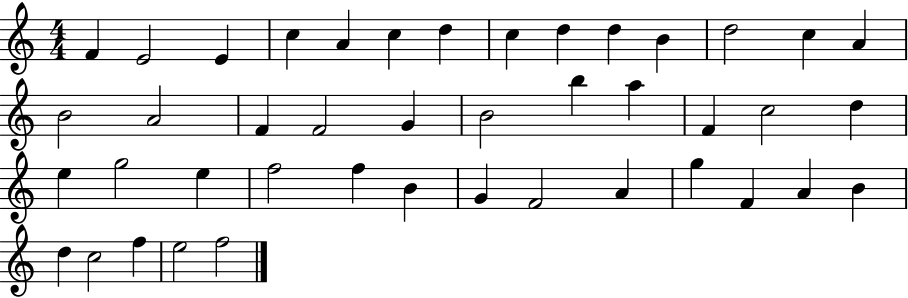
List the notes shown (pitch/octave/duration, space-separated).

F4/q E4/h E4/q C5/q A4/q C5/q D5/q C5/q D5/q D5/q B4/q D5/h C5/q A4/q B4/h A4/h F4/q F4/h G4/q B4/h B5/q A5/q F4/q C5/h D5/q E5/q G5/h E5/q F5/h F5/q B4/q G4/q F4/h A4/q G5/q F4/q A4/q B4/q D5/q C5/h F5/q E5/h F5/h